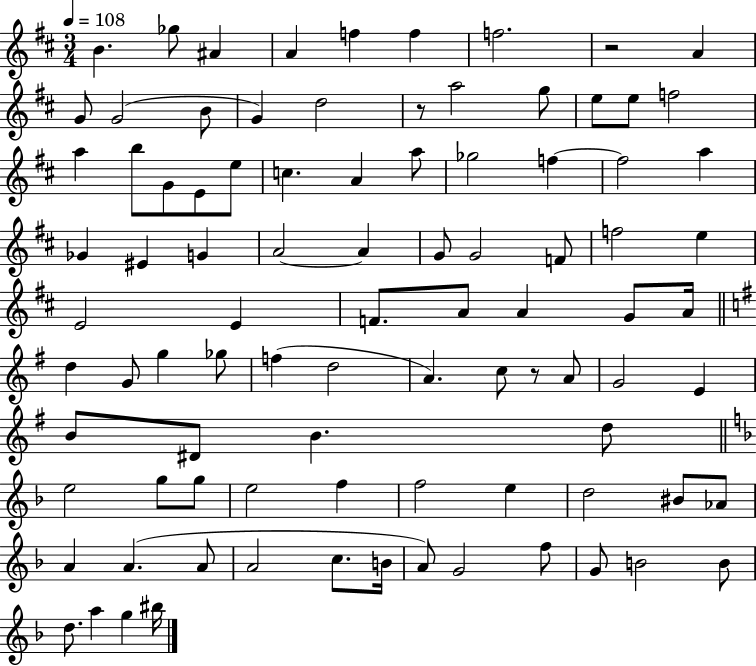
X:1
T:
M:3/4
L:1/8
Q:1/4=108
K:D
B3 _g ^A2 | A2 =f2 =f2 | =f6 | z4 A2 |
G (G4 B | G2) d4 | z a4 g | e e =f4 |
a2 b G E e | =c3 A2 a | _g4 =f2- | =f4 a2 |
_G2 ^E2 =G2 | A4- A2 | G G4 =F | =f4 e2 |
E4 E2 | =F3/2 A A2 G A/2 ||
K:G
d2 G g2 _g | (=f2 d4 | A3) c z A | G4 E2 |
B ^D B3 =d ||
K:F
e4 g g | e4 f2 | f4 e2 | d4 ^B _A |
A2 (A3 A | A4 c3/2 =B/2 | A) G4 f | G =B4 =B |
d3/2 a2 g2 ^b/2 |]